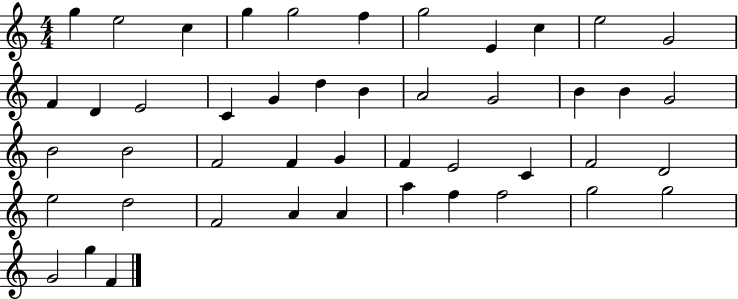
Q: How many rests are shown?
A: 0